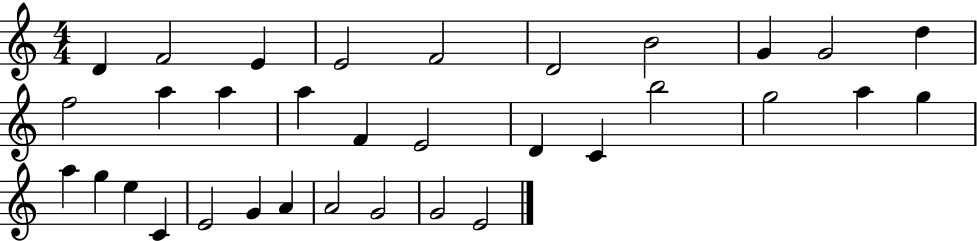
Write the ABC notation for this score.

X:1
T:
M:4/4
L:1/8
K:C
D2 F4 E2 | E4 F4 | D4 B4 | G2 G4 d2 |
f4 a2 a2 | a2 F2 E4 | D2 C2 b4 | g4 a2 g2 |
a2 g2 e2 C2 | E4 G2 A2 | A4 G4 | G4 E4 |]